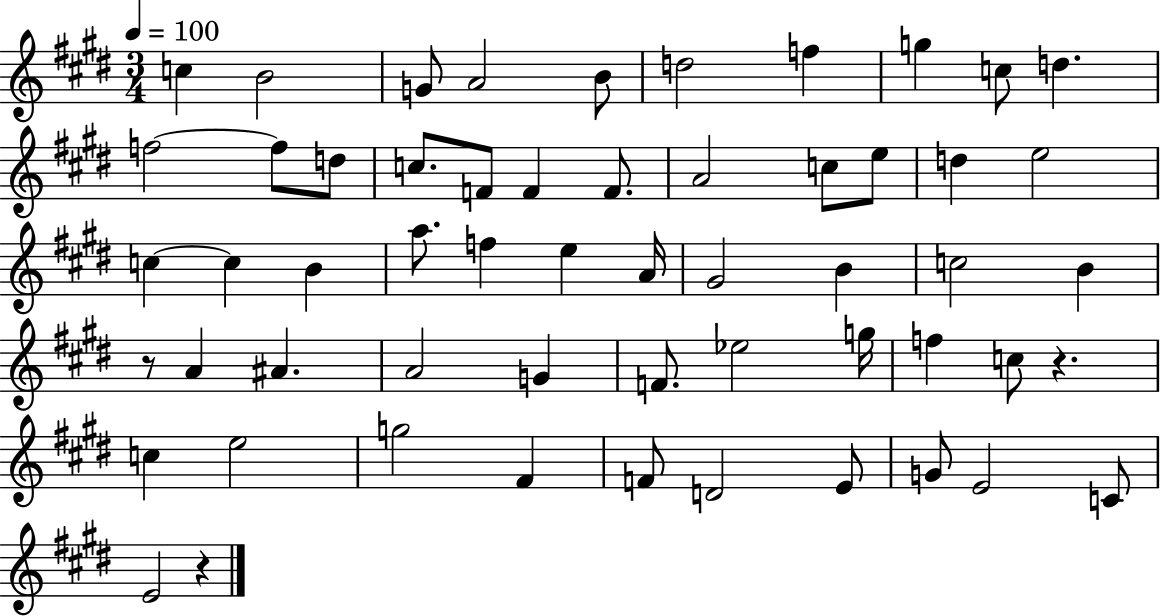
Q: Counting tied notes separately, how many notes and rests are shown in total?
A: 56